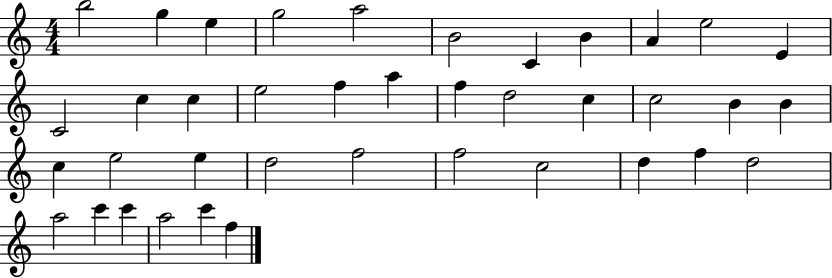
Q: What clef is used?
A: treble